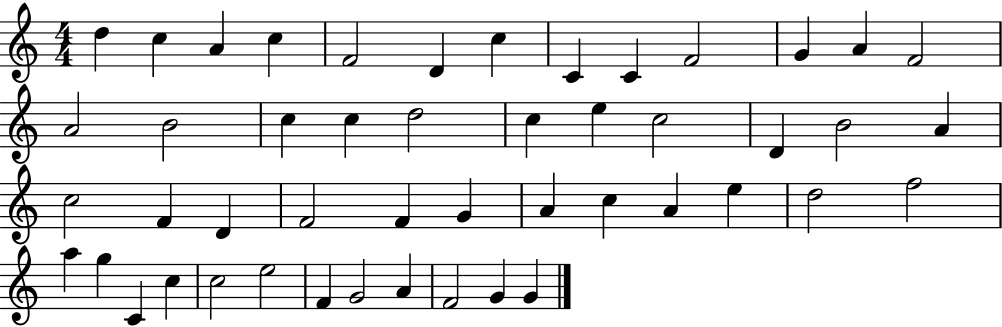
D5/q C5/q A4/q C5/q F4/h D4/q C5/q C4/q C4/q F4/h G4/q A4/q F4/h A4/h B4/h C5/q C5/q D5/h C5/q E5/q C5/h D4/q B4/h A4/q C5/h F4/q D4/q F4/h F4/q G4/q A4/q C5/q A4/q E5/q D5/h F5/h A5/q G5/q C4/q C5/q C5/h E5/h F4/q G4/h A4/q F4/h G4/q G4/q